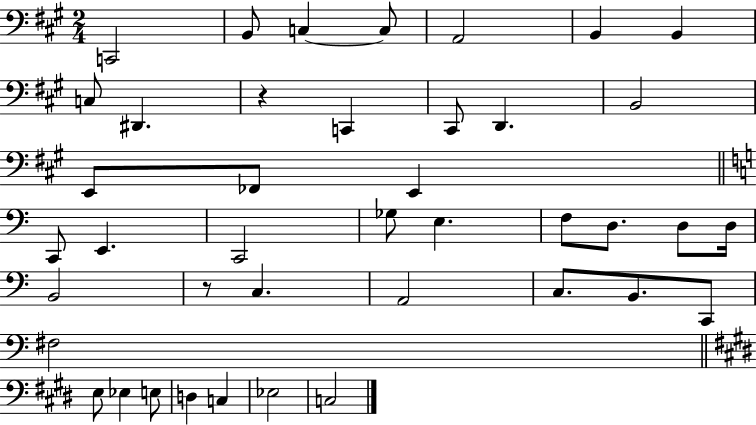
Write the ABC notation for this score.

X:1
T:
M:2/4
L:1/8
K:A clef=bass
=C,,4 | B,, =C,2- =C, | A,,4 | B,,2 B,,2 |
=C, ^D,,3 | z2 =C,,2 | C,, D,,3 | B,,4 |
E,, _F,, E,,2 ||
K:Am clef=bass
C,, E,,3 | C,,4 | _G, E,3 | F, D,3/2 D, D,/2 |
B,,4 | z C,3 | A,,4 | C,3/2 B,,3/2 C,, |
^F,4 ||
K:E clef=bass
E, _E,2 =E, | =D,2 =C,2 | _E,4 | =C,4 |]